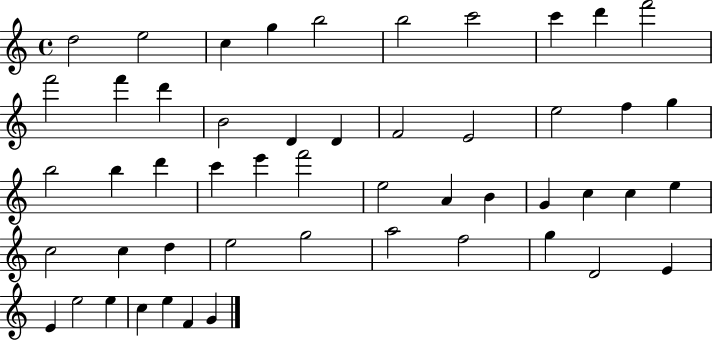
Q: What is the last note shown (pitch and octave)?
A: G4